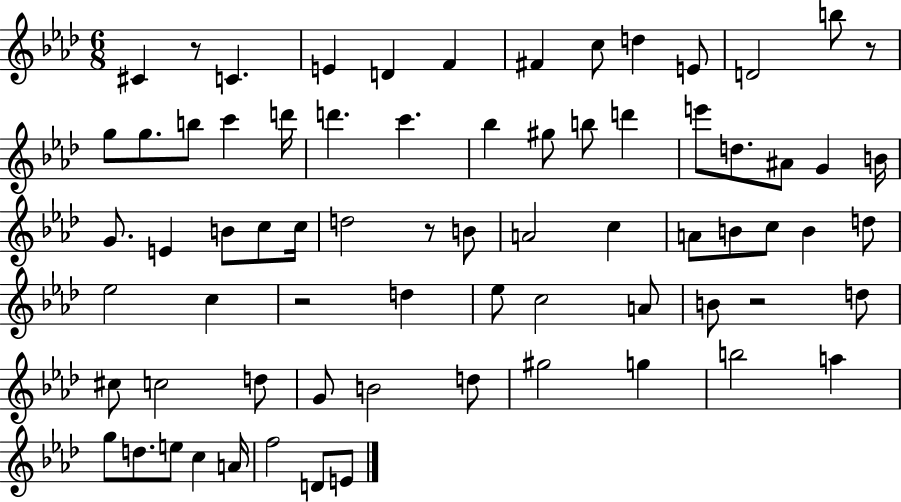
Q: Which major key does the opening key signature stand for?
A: Ab major